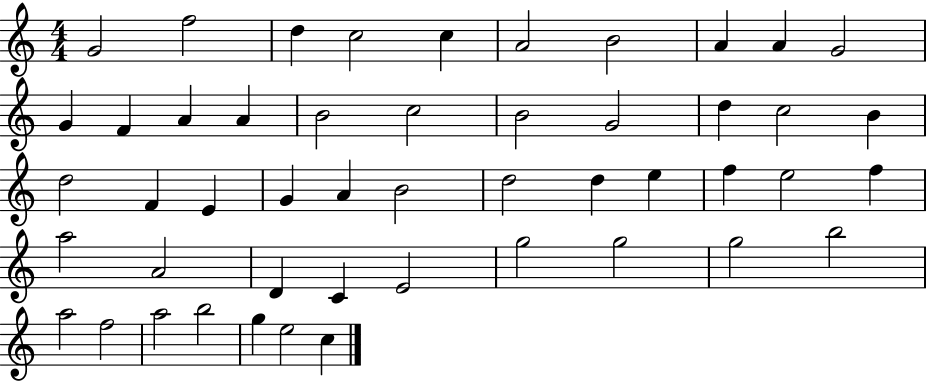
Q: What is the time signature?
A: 4/4